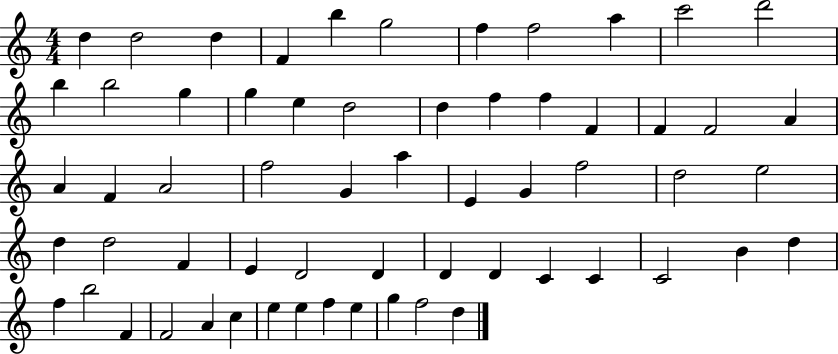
{
  \clef treble
  \numericTimeSignature
  \time 4/4
  \key c \major
  d''4 d''2 d''4 | f'4 b''4 g''2 | f''4 f''2 a''4 | c'''2 d'''2 | \break b''4 b''2 g''4 | g''4 e''4 d''2 | d''4 f''4 f''4 f'4 | f'4 f'2 a'4 | \break a'4 f'4 a'2 | f''2 g'4 a''4 | e'4 g'4 f''2 | d''2 e''2 | \break d''4 d''2 f'4 | e'4 d'2 d'4 | d'4 d'4 c'4 c'4 | c'2 b'4 d''4 | \break f''4 b''2 f'4 | f'2 a'4 c''4 | e''4 e''4 f''4 e''4 | g''4 f''2 d''4 | \break \bar "|."
}